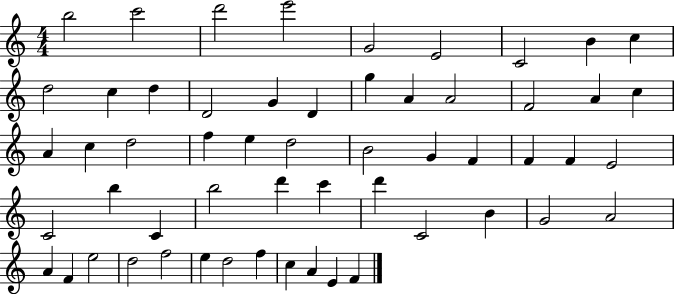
{
  \clef treble
  \numericTimeSignature
  \time 4/4
  \key c \major
  b''2 c'''2 | d'''2 e'''2 | g'2 e'2 | c'2 b'4 c''4 | \break d''2 c''4 d''4 | d'2 g'4 d'4 | g''4 a'4 a'2 | f'2 a'4 c''4 | \break a'4 c''4 d''2 | f''4 e''4 d''2 | b'2 g'4 f'4 | f'4 f'4 e'2 | \break c'2 b''4 c'4 | b''2 d'''4 c'''4 | d'''4 c'2 b'4 | g'2 a'2 | \break a'4 f'4 e''2 | d''2 f''2 | e''4 d''2 f''4 | c''4 a'4 e'4 f'4 | \break \bar "|."
}